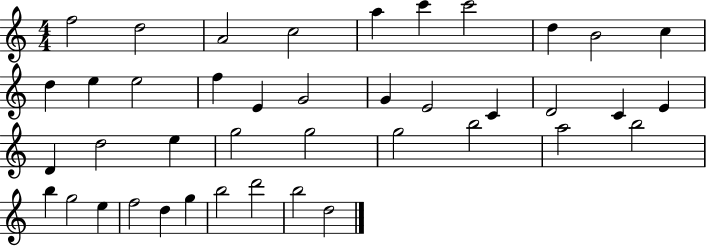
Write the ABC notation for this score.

X:1
T:
M:4/4
L:1/8
K:C
f4 d4 | A4 c4 | a2 c'2 c'4 | d2 B4 c2 |
d2 e2 e4 | f2 E2 G4 | G2 E4 C2 | D4 C2 E2 |
D2 d4 e2 | g4 g4 | g4 b4 | a4 b4 |
b2 g4 e2 | f4 d2 g2 | b4 d'4 | b4 d4 |]